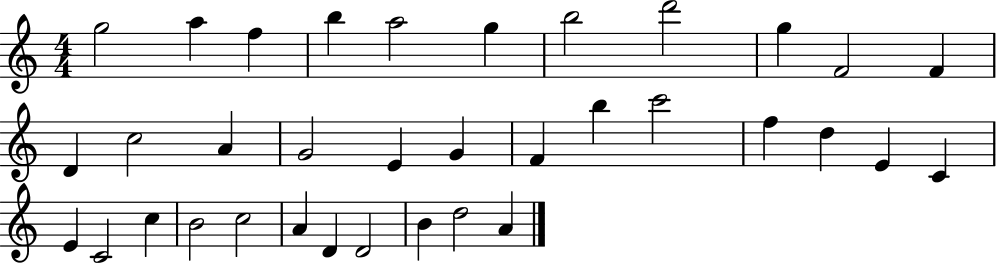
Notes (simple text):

G5/h A5/q F5/q B5/q A5/h G5/q B5/h D6/h G5/q F4/h F4/q D4/q C5/h A4/q G4/h E4/q G4/q F4/q B5/q C6/h F5/q D5/q E4/q C4/q E4/q C4/h C5/q B4/h C5/h A4/q D4/q D4/h B4/q D5/h A4/q